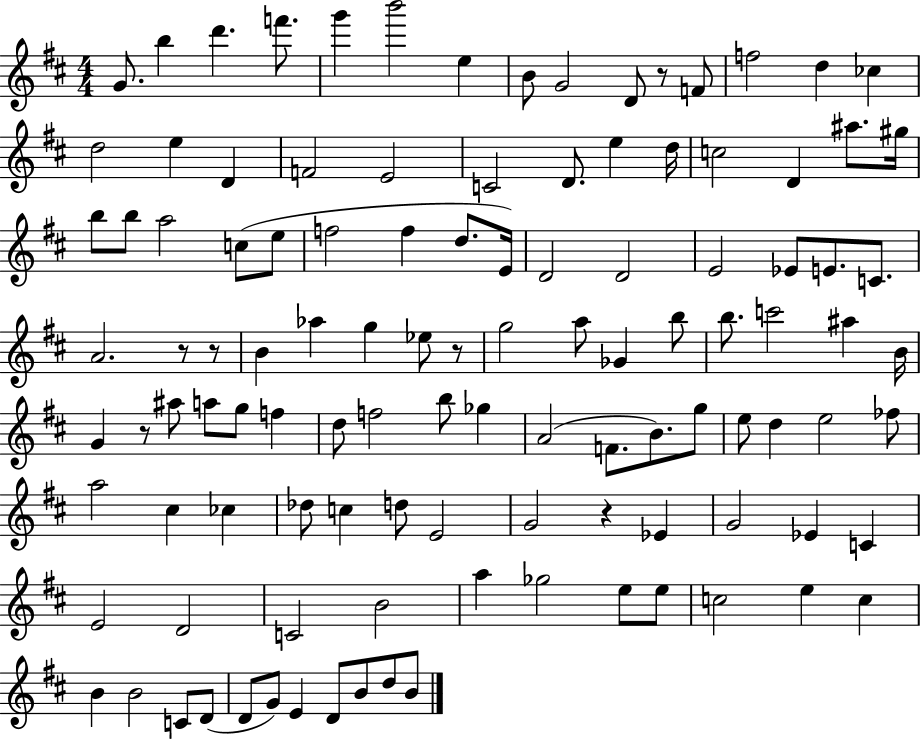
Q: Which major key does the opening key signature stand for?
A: D major